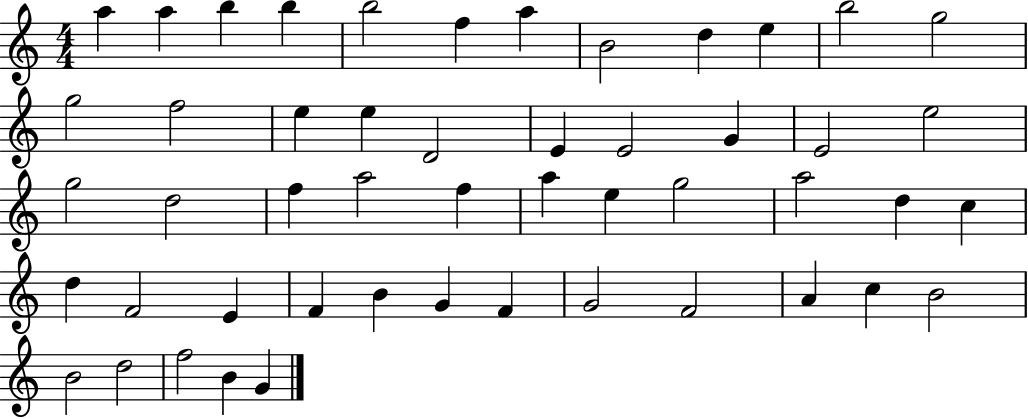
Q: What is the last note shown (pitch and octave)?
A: G4